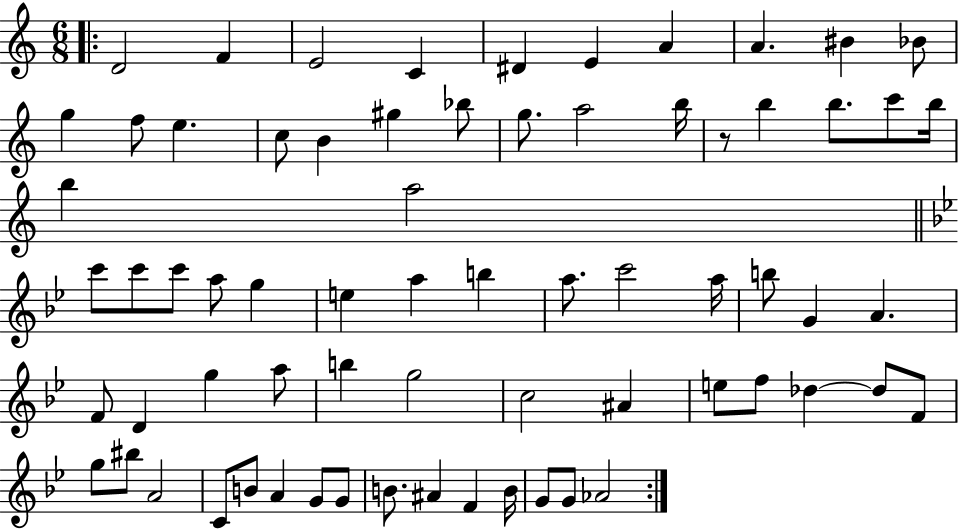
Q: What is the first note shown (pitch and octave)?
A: D4